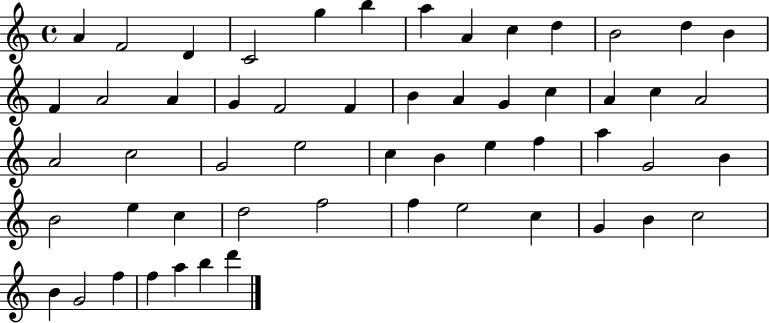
A4/q F4/h D4/q C4/h G5/q B5/q A5/q A4/q C5/q D5/q B4/h D5/q B4/q F4/q A4/h A4/q G4/q F4/h F4/q B4/q A4/q G4/q C5/q A4/q C5/q A4/h A4/h C5/h G4/h E5/h C5/q B4/q E5/q F5/q A5/q G4/h B4/q B4/h E5/q C5/q D5/h F5/h F5/q E5/h C5/q G4/q B4/q C5/h B4/q G4/h F5/q F5/q A5/q B5/q D6/q